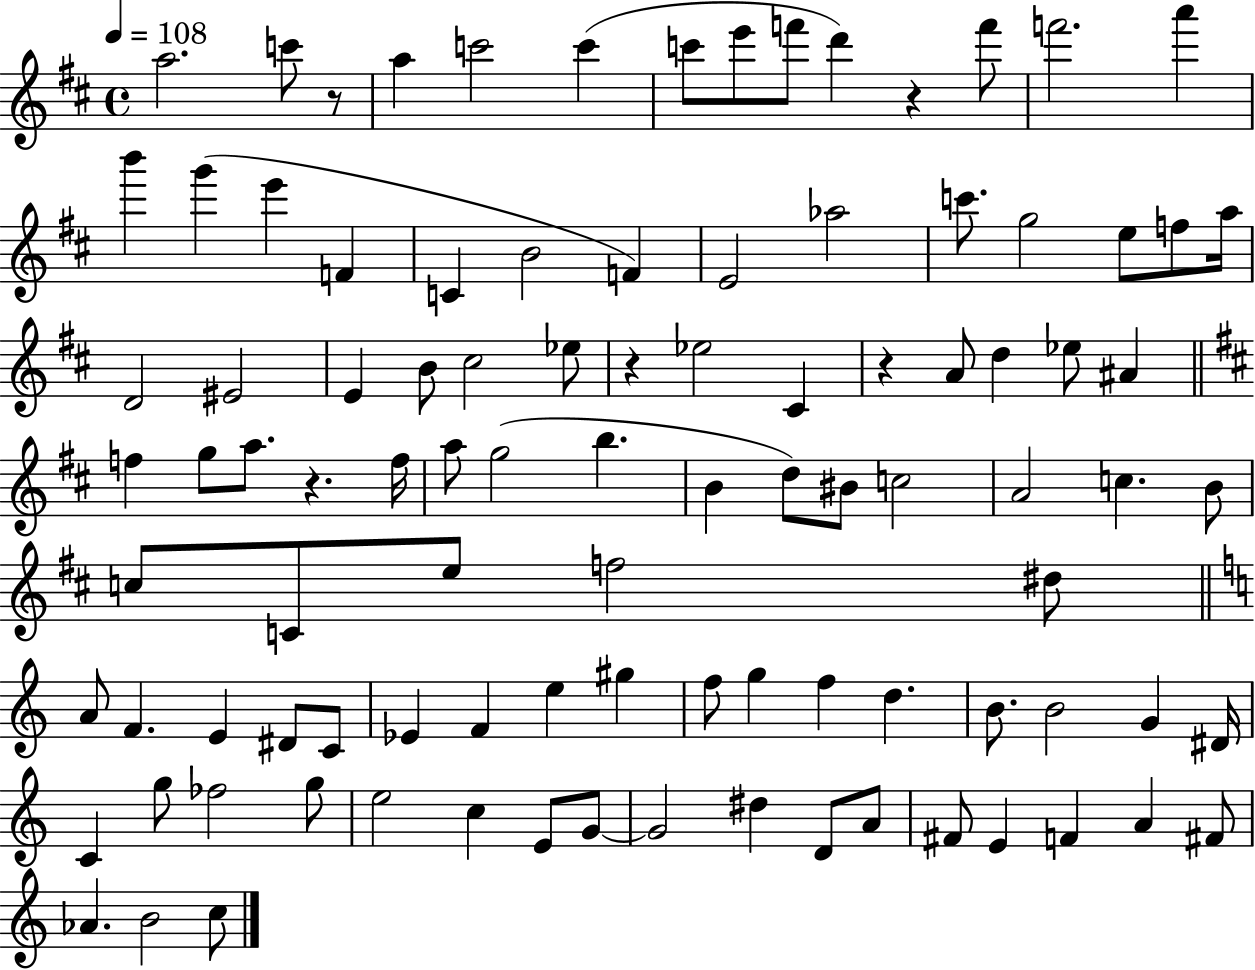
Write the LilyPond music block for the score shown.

{
  \clef treble
  \time 4/4
  \defaultTimeSignature
  \key d \major
  \tempo 4 = 108
  a''2. c'''8 r8 | a''4 c'''2 c'''4( | c'''8 e'''8 f'''8 d'''4) r4 f'''8 | f'''2. a'''4 | \break b'''4 g'''4( e'''4 f'4 | c'4 b'2 f'4) | e'2 aes''2 | c'''8. g''2 e''8 f''8 a''16 | \break d'2 eis'2 | e'4 b'8 cis''2 ees''8 | r4 ees''2 cis'4 | r4 a'8 d''4 ees''8 ais'4 | \break \bar "||" \break \key b \minor f''4 g''8 a''8. r4. f''16 | a''8 g''2( b''4. | b'4 d''8) bis'8 c''2 | a'2 c''4. b'8 | \break c''8 c'8 e''8 f''2 dis''8 | \bar "||" \break \key c \major a'8 f'4. e'4 dis'8 c'8 | ees'4 f'4 e''4 gis''4 | f''8 g''4 f''4 d''4. | b'8. b'2 g'4 dis'16 | \break c'4 g''8 fes''2 g''8 | e''2 c''4 e'8 g'8~ | g'2 dis''4 d'8 a'8 | fis'8 e'4 f'4 a'4 fis'8 | \break aes'4. b'2 c''8 | \bar "|."
}